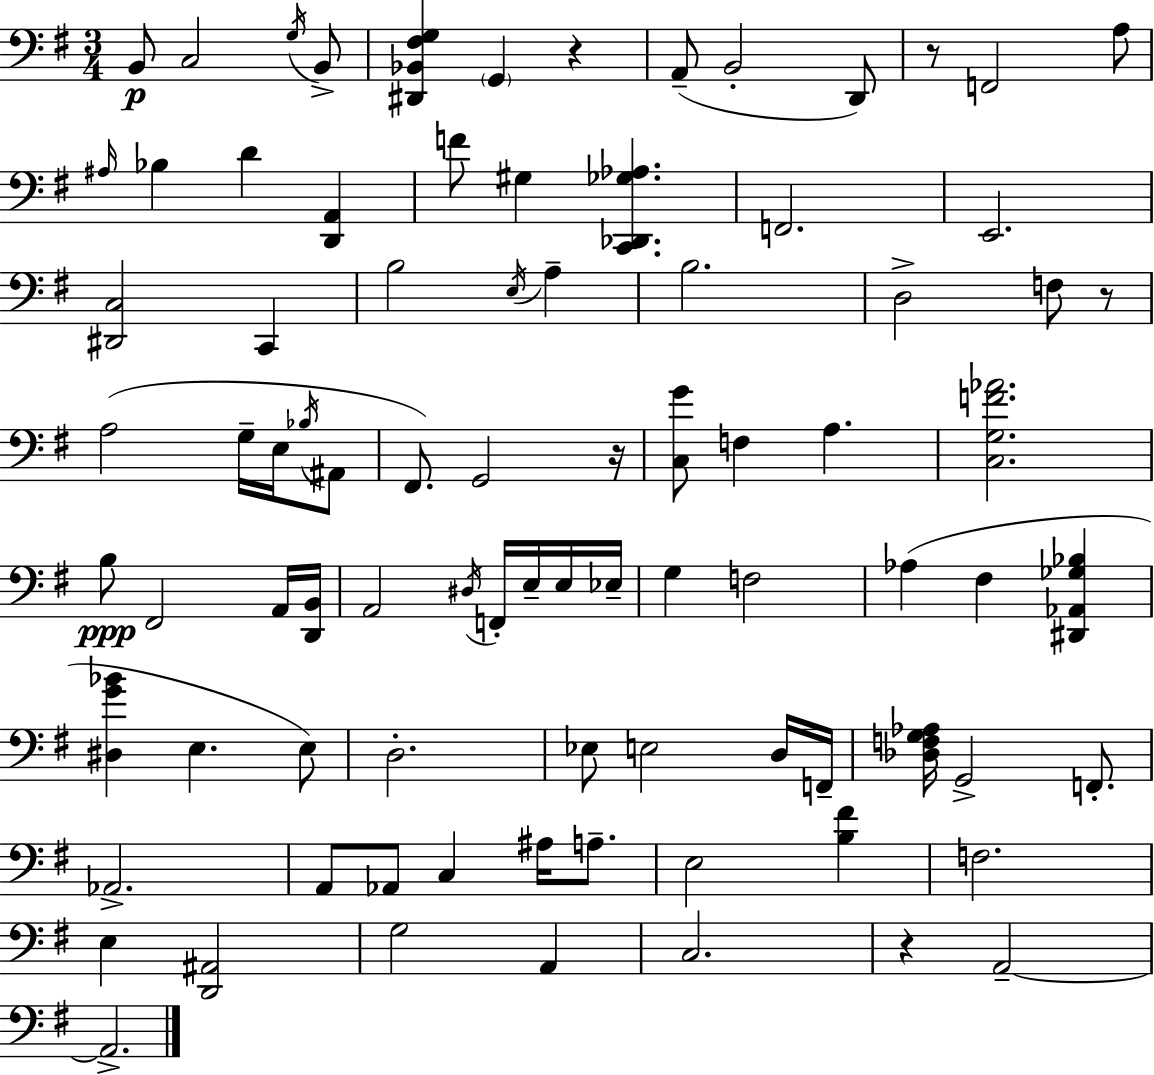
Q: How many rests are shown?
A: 5